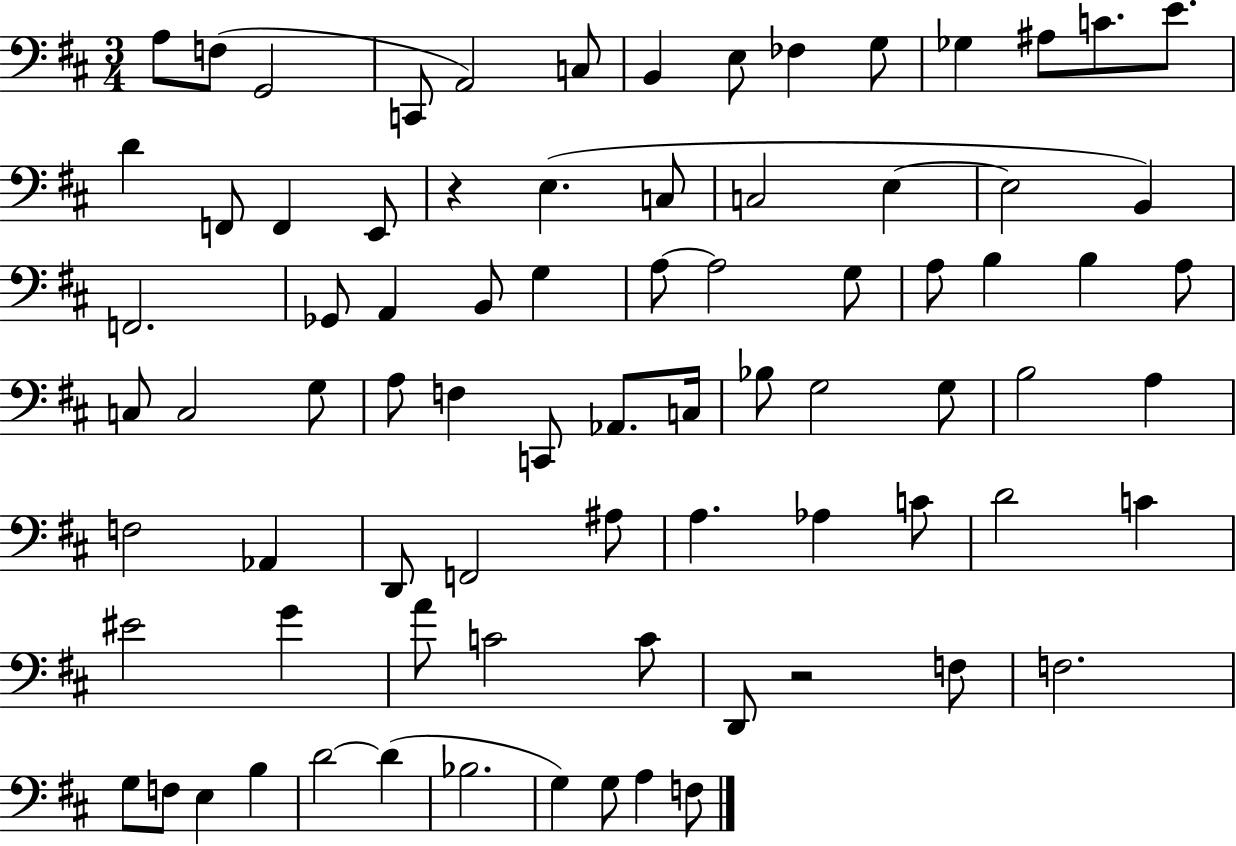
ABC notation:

X:1
T:
M:3/4
L:1/8
K:D clef=bass
A, (=F, G,,4 | =C,, A,,4) =C, | B,,2 E, _F,2 G, | _G,2 ^A, =C3/2 E3/2 |
D2 =F,, =F,,2 E,, | z2 (E,3 =C, | =C,4 E,2- | E,4 B,,2) |
=F,,6 | _G,, A,,2 B,, =G,2 | A,- A,4 G, | A, B,2 B,2 A, |
=C, =C,4 G, | A, =F,2 =C,, _A,,3/2 =C,/2 | _B, G,4 G, | B,4 A,2 |
=F,4 _A,,2 | D,, =F,,4 ^A, | A,3 _A,2 =C | D4 =C2 |
^E4 G2 | A =C4 =C | D,, z4 =F, | =F,6 |
G, =F, E,2 B,2 | D4- (D2 | _B,6 | G,2) G, A,2 =F, |]